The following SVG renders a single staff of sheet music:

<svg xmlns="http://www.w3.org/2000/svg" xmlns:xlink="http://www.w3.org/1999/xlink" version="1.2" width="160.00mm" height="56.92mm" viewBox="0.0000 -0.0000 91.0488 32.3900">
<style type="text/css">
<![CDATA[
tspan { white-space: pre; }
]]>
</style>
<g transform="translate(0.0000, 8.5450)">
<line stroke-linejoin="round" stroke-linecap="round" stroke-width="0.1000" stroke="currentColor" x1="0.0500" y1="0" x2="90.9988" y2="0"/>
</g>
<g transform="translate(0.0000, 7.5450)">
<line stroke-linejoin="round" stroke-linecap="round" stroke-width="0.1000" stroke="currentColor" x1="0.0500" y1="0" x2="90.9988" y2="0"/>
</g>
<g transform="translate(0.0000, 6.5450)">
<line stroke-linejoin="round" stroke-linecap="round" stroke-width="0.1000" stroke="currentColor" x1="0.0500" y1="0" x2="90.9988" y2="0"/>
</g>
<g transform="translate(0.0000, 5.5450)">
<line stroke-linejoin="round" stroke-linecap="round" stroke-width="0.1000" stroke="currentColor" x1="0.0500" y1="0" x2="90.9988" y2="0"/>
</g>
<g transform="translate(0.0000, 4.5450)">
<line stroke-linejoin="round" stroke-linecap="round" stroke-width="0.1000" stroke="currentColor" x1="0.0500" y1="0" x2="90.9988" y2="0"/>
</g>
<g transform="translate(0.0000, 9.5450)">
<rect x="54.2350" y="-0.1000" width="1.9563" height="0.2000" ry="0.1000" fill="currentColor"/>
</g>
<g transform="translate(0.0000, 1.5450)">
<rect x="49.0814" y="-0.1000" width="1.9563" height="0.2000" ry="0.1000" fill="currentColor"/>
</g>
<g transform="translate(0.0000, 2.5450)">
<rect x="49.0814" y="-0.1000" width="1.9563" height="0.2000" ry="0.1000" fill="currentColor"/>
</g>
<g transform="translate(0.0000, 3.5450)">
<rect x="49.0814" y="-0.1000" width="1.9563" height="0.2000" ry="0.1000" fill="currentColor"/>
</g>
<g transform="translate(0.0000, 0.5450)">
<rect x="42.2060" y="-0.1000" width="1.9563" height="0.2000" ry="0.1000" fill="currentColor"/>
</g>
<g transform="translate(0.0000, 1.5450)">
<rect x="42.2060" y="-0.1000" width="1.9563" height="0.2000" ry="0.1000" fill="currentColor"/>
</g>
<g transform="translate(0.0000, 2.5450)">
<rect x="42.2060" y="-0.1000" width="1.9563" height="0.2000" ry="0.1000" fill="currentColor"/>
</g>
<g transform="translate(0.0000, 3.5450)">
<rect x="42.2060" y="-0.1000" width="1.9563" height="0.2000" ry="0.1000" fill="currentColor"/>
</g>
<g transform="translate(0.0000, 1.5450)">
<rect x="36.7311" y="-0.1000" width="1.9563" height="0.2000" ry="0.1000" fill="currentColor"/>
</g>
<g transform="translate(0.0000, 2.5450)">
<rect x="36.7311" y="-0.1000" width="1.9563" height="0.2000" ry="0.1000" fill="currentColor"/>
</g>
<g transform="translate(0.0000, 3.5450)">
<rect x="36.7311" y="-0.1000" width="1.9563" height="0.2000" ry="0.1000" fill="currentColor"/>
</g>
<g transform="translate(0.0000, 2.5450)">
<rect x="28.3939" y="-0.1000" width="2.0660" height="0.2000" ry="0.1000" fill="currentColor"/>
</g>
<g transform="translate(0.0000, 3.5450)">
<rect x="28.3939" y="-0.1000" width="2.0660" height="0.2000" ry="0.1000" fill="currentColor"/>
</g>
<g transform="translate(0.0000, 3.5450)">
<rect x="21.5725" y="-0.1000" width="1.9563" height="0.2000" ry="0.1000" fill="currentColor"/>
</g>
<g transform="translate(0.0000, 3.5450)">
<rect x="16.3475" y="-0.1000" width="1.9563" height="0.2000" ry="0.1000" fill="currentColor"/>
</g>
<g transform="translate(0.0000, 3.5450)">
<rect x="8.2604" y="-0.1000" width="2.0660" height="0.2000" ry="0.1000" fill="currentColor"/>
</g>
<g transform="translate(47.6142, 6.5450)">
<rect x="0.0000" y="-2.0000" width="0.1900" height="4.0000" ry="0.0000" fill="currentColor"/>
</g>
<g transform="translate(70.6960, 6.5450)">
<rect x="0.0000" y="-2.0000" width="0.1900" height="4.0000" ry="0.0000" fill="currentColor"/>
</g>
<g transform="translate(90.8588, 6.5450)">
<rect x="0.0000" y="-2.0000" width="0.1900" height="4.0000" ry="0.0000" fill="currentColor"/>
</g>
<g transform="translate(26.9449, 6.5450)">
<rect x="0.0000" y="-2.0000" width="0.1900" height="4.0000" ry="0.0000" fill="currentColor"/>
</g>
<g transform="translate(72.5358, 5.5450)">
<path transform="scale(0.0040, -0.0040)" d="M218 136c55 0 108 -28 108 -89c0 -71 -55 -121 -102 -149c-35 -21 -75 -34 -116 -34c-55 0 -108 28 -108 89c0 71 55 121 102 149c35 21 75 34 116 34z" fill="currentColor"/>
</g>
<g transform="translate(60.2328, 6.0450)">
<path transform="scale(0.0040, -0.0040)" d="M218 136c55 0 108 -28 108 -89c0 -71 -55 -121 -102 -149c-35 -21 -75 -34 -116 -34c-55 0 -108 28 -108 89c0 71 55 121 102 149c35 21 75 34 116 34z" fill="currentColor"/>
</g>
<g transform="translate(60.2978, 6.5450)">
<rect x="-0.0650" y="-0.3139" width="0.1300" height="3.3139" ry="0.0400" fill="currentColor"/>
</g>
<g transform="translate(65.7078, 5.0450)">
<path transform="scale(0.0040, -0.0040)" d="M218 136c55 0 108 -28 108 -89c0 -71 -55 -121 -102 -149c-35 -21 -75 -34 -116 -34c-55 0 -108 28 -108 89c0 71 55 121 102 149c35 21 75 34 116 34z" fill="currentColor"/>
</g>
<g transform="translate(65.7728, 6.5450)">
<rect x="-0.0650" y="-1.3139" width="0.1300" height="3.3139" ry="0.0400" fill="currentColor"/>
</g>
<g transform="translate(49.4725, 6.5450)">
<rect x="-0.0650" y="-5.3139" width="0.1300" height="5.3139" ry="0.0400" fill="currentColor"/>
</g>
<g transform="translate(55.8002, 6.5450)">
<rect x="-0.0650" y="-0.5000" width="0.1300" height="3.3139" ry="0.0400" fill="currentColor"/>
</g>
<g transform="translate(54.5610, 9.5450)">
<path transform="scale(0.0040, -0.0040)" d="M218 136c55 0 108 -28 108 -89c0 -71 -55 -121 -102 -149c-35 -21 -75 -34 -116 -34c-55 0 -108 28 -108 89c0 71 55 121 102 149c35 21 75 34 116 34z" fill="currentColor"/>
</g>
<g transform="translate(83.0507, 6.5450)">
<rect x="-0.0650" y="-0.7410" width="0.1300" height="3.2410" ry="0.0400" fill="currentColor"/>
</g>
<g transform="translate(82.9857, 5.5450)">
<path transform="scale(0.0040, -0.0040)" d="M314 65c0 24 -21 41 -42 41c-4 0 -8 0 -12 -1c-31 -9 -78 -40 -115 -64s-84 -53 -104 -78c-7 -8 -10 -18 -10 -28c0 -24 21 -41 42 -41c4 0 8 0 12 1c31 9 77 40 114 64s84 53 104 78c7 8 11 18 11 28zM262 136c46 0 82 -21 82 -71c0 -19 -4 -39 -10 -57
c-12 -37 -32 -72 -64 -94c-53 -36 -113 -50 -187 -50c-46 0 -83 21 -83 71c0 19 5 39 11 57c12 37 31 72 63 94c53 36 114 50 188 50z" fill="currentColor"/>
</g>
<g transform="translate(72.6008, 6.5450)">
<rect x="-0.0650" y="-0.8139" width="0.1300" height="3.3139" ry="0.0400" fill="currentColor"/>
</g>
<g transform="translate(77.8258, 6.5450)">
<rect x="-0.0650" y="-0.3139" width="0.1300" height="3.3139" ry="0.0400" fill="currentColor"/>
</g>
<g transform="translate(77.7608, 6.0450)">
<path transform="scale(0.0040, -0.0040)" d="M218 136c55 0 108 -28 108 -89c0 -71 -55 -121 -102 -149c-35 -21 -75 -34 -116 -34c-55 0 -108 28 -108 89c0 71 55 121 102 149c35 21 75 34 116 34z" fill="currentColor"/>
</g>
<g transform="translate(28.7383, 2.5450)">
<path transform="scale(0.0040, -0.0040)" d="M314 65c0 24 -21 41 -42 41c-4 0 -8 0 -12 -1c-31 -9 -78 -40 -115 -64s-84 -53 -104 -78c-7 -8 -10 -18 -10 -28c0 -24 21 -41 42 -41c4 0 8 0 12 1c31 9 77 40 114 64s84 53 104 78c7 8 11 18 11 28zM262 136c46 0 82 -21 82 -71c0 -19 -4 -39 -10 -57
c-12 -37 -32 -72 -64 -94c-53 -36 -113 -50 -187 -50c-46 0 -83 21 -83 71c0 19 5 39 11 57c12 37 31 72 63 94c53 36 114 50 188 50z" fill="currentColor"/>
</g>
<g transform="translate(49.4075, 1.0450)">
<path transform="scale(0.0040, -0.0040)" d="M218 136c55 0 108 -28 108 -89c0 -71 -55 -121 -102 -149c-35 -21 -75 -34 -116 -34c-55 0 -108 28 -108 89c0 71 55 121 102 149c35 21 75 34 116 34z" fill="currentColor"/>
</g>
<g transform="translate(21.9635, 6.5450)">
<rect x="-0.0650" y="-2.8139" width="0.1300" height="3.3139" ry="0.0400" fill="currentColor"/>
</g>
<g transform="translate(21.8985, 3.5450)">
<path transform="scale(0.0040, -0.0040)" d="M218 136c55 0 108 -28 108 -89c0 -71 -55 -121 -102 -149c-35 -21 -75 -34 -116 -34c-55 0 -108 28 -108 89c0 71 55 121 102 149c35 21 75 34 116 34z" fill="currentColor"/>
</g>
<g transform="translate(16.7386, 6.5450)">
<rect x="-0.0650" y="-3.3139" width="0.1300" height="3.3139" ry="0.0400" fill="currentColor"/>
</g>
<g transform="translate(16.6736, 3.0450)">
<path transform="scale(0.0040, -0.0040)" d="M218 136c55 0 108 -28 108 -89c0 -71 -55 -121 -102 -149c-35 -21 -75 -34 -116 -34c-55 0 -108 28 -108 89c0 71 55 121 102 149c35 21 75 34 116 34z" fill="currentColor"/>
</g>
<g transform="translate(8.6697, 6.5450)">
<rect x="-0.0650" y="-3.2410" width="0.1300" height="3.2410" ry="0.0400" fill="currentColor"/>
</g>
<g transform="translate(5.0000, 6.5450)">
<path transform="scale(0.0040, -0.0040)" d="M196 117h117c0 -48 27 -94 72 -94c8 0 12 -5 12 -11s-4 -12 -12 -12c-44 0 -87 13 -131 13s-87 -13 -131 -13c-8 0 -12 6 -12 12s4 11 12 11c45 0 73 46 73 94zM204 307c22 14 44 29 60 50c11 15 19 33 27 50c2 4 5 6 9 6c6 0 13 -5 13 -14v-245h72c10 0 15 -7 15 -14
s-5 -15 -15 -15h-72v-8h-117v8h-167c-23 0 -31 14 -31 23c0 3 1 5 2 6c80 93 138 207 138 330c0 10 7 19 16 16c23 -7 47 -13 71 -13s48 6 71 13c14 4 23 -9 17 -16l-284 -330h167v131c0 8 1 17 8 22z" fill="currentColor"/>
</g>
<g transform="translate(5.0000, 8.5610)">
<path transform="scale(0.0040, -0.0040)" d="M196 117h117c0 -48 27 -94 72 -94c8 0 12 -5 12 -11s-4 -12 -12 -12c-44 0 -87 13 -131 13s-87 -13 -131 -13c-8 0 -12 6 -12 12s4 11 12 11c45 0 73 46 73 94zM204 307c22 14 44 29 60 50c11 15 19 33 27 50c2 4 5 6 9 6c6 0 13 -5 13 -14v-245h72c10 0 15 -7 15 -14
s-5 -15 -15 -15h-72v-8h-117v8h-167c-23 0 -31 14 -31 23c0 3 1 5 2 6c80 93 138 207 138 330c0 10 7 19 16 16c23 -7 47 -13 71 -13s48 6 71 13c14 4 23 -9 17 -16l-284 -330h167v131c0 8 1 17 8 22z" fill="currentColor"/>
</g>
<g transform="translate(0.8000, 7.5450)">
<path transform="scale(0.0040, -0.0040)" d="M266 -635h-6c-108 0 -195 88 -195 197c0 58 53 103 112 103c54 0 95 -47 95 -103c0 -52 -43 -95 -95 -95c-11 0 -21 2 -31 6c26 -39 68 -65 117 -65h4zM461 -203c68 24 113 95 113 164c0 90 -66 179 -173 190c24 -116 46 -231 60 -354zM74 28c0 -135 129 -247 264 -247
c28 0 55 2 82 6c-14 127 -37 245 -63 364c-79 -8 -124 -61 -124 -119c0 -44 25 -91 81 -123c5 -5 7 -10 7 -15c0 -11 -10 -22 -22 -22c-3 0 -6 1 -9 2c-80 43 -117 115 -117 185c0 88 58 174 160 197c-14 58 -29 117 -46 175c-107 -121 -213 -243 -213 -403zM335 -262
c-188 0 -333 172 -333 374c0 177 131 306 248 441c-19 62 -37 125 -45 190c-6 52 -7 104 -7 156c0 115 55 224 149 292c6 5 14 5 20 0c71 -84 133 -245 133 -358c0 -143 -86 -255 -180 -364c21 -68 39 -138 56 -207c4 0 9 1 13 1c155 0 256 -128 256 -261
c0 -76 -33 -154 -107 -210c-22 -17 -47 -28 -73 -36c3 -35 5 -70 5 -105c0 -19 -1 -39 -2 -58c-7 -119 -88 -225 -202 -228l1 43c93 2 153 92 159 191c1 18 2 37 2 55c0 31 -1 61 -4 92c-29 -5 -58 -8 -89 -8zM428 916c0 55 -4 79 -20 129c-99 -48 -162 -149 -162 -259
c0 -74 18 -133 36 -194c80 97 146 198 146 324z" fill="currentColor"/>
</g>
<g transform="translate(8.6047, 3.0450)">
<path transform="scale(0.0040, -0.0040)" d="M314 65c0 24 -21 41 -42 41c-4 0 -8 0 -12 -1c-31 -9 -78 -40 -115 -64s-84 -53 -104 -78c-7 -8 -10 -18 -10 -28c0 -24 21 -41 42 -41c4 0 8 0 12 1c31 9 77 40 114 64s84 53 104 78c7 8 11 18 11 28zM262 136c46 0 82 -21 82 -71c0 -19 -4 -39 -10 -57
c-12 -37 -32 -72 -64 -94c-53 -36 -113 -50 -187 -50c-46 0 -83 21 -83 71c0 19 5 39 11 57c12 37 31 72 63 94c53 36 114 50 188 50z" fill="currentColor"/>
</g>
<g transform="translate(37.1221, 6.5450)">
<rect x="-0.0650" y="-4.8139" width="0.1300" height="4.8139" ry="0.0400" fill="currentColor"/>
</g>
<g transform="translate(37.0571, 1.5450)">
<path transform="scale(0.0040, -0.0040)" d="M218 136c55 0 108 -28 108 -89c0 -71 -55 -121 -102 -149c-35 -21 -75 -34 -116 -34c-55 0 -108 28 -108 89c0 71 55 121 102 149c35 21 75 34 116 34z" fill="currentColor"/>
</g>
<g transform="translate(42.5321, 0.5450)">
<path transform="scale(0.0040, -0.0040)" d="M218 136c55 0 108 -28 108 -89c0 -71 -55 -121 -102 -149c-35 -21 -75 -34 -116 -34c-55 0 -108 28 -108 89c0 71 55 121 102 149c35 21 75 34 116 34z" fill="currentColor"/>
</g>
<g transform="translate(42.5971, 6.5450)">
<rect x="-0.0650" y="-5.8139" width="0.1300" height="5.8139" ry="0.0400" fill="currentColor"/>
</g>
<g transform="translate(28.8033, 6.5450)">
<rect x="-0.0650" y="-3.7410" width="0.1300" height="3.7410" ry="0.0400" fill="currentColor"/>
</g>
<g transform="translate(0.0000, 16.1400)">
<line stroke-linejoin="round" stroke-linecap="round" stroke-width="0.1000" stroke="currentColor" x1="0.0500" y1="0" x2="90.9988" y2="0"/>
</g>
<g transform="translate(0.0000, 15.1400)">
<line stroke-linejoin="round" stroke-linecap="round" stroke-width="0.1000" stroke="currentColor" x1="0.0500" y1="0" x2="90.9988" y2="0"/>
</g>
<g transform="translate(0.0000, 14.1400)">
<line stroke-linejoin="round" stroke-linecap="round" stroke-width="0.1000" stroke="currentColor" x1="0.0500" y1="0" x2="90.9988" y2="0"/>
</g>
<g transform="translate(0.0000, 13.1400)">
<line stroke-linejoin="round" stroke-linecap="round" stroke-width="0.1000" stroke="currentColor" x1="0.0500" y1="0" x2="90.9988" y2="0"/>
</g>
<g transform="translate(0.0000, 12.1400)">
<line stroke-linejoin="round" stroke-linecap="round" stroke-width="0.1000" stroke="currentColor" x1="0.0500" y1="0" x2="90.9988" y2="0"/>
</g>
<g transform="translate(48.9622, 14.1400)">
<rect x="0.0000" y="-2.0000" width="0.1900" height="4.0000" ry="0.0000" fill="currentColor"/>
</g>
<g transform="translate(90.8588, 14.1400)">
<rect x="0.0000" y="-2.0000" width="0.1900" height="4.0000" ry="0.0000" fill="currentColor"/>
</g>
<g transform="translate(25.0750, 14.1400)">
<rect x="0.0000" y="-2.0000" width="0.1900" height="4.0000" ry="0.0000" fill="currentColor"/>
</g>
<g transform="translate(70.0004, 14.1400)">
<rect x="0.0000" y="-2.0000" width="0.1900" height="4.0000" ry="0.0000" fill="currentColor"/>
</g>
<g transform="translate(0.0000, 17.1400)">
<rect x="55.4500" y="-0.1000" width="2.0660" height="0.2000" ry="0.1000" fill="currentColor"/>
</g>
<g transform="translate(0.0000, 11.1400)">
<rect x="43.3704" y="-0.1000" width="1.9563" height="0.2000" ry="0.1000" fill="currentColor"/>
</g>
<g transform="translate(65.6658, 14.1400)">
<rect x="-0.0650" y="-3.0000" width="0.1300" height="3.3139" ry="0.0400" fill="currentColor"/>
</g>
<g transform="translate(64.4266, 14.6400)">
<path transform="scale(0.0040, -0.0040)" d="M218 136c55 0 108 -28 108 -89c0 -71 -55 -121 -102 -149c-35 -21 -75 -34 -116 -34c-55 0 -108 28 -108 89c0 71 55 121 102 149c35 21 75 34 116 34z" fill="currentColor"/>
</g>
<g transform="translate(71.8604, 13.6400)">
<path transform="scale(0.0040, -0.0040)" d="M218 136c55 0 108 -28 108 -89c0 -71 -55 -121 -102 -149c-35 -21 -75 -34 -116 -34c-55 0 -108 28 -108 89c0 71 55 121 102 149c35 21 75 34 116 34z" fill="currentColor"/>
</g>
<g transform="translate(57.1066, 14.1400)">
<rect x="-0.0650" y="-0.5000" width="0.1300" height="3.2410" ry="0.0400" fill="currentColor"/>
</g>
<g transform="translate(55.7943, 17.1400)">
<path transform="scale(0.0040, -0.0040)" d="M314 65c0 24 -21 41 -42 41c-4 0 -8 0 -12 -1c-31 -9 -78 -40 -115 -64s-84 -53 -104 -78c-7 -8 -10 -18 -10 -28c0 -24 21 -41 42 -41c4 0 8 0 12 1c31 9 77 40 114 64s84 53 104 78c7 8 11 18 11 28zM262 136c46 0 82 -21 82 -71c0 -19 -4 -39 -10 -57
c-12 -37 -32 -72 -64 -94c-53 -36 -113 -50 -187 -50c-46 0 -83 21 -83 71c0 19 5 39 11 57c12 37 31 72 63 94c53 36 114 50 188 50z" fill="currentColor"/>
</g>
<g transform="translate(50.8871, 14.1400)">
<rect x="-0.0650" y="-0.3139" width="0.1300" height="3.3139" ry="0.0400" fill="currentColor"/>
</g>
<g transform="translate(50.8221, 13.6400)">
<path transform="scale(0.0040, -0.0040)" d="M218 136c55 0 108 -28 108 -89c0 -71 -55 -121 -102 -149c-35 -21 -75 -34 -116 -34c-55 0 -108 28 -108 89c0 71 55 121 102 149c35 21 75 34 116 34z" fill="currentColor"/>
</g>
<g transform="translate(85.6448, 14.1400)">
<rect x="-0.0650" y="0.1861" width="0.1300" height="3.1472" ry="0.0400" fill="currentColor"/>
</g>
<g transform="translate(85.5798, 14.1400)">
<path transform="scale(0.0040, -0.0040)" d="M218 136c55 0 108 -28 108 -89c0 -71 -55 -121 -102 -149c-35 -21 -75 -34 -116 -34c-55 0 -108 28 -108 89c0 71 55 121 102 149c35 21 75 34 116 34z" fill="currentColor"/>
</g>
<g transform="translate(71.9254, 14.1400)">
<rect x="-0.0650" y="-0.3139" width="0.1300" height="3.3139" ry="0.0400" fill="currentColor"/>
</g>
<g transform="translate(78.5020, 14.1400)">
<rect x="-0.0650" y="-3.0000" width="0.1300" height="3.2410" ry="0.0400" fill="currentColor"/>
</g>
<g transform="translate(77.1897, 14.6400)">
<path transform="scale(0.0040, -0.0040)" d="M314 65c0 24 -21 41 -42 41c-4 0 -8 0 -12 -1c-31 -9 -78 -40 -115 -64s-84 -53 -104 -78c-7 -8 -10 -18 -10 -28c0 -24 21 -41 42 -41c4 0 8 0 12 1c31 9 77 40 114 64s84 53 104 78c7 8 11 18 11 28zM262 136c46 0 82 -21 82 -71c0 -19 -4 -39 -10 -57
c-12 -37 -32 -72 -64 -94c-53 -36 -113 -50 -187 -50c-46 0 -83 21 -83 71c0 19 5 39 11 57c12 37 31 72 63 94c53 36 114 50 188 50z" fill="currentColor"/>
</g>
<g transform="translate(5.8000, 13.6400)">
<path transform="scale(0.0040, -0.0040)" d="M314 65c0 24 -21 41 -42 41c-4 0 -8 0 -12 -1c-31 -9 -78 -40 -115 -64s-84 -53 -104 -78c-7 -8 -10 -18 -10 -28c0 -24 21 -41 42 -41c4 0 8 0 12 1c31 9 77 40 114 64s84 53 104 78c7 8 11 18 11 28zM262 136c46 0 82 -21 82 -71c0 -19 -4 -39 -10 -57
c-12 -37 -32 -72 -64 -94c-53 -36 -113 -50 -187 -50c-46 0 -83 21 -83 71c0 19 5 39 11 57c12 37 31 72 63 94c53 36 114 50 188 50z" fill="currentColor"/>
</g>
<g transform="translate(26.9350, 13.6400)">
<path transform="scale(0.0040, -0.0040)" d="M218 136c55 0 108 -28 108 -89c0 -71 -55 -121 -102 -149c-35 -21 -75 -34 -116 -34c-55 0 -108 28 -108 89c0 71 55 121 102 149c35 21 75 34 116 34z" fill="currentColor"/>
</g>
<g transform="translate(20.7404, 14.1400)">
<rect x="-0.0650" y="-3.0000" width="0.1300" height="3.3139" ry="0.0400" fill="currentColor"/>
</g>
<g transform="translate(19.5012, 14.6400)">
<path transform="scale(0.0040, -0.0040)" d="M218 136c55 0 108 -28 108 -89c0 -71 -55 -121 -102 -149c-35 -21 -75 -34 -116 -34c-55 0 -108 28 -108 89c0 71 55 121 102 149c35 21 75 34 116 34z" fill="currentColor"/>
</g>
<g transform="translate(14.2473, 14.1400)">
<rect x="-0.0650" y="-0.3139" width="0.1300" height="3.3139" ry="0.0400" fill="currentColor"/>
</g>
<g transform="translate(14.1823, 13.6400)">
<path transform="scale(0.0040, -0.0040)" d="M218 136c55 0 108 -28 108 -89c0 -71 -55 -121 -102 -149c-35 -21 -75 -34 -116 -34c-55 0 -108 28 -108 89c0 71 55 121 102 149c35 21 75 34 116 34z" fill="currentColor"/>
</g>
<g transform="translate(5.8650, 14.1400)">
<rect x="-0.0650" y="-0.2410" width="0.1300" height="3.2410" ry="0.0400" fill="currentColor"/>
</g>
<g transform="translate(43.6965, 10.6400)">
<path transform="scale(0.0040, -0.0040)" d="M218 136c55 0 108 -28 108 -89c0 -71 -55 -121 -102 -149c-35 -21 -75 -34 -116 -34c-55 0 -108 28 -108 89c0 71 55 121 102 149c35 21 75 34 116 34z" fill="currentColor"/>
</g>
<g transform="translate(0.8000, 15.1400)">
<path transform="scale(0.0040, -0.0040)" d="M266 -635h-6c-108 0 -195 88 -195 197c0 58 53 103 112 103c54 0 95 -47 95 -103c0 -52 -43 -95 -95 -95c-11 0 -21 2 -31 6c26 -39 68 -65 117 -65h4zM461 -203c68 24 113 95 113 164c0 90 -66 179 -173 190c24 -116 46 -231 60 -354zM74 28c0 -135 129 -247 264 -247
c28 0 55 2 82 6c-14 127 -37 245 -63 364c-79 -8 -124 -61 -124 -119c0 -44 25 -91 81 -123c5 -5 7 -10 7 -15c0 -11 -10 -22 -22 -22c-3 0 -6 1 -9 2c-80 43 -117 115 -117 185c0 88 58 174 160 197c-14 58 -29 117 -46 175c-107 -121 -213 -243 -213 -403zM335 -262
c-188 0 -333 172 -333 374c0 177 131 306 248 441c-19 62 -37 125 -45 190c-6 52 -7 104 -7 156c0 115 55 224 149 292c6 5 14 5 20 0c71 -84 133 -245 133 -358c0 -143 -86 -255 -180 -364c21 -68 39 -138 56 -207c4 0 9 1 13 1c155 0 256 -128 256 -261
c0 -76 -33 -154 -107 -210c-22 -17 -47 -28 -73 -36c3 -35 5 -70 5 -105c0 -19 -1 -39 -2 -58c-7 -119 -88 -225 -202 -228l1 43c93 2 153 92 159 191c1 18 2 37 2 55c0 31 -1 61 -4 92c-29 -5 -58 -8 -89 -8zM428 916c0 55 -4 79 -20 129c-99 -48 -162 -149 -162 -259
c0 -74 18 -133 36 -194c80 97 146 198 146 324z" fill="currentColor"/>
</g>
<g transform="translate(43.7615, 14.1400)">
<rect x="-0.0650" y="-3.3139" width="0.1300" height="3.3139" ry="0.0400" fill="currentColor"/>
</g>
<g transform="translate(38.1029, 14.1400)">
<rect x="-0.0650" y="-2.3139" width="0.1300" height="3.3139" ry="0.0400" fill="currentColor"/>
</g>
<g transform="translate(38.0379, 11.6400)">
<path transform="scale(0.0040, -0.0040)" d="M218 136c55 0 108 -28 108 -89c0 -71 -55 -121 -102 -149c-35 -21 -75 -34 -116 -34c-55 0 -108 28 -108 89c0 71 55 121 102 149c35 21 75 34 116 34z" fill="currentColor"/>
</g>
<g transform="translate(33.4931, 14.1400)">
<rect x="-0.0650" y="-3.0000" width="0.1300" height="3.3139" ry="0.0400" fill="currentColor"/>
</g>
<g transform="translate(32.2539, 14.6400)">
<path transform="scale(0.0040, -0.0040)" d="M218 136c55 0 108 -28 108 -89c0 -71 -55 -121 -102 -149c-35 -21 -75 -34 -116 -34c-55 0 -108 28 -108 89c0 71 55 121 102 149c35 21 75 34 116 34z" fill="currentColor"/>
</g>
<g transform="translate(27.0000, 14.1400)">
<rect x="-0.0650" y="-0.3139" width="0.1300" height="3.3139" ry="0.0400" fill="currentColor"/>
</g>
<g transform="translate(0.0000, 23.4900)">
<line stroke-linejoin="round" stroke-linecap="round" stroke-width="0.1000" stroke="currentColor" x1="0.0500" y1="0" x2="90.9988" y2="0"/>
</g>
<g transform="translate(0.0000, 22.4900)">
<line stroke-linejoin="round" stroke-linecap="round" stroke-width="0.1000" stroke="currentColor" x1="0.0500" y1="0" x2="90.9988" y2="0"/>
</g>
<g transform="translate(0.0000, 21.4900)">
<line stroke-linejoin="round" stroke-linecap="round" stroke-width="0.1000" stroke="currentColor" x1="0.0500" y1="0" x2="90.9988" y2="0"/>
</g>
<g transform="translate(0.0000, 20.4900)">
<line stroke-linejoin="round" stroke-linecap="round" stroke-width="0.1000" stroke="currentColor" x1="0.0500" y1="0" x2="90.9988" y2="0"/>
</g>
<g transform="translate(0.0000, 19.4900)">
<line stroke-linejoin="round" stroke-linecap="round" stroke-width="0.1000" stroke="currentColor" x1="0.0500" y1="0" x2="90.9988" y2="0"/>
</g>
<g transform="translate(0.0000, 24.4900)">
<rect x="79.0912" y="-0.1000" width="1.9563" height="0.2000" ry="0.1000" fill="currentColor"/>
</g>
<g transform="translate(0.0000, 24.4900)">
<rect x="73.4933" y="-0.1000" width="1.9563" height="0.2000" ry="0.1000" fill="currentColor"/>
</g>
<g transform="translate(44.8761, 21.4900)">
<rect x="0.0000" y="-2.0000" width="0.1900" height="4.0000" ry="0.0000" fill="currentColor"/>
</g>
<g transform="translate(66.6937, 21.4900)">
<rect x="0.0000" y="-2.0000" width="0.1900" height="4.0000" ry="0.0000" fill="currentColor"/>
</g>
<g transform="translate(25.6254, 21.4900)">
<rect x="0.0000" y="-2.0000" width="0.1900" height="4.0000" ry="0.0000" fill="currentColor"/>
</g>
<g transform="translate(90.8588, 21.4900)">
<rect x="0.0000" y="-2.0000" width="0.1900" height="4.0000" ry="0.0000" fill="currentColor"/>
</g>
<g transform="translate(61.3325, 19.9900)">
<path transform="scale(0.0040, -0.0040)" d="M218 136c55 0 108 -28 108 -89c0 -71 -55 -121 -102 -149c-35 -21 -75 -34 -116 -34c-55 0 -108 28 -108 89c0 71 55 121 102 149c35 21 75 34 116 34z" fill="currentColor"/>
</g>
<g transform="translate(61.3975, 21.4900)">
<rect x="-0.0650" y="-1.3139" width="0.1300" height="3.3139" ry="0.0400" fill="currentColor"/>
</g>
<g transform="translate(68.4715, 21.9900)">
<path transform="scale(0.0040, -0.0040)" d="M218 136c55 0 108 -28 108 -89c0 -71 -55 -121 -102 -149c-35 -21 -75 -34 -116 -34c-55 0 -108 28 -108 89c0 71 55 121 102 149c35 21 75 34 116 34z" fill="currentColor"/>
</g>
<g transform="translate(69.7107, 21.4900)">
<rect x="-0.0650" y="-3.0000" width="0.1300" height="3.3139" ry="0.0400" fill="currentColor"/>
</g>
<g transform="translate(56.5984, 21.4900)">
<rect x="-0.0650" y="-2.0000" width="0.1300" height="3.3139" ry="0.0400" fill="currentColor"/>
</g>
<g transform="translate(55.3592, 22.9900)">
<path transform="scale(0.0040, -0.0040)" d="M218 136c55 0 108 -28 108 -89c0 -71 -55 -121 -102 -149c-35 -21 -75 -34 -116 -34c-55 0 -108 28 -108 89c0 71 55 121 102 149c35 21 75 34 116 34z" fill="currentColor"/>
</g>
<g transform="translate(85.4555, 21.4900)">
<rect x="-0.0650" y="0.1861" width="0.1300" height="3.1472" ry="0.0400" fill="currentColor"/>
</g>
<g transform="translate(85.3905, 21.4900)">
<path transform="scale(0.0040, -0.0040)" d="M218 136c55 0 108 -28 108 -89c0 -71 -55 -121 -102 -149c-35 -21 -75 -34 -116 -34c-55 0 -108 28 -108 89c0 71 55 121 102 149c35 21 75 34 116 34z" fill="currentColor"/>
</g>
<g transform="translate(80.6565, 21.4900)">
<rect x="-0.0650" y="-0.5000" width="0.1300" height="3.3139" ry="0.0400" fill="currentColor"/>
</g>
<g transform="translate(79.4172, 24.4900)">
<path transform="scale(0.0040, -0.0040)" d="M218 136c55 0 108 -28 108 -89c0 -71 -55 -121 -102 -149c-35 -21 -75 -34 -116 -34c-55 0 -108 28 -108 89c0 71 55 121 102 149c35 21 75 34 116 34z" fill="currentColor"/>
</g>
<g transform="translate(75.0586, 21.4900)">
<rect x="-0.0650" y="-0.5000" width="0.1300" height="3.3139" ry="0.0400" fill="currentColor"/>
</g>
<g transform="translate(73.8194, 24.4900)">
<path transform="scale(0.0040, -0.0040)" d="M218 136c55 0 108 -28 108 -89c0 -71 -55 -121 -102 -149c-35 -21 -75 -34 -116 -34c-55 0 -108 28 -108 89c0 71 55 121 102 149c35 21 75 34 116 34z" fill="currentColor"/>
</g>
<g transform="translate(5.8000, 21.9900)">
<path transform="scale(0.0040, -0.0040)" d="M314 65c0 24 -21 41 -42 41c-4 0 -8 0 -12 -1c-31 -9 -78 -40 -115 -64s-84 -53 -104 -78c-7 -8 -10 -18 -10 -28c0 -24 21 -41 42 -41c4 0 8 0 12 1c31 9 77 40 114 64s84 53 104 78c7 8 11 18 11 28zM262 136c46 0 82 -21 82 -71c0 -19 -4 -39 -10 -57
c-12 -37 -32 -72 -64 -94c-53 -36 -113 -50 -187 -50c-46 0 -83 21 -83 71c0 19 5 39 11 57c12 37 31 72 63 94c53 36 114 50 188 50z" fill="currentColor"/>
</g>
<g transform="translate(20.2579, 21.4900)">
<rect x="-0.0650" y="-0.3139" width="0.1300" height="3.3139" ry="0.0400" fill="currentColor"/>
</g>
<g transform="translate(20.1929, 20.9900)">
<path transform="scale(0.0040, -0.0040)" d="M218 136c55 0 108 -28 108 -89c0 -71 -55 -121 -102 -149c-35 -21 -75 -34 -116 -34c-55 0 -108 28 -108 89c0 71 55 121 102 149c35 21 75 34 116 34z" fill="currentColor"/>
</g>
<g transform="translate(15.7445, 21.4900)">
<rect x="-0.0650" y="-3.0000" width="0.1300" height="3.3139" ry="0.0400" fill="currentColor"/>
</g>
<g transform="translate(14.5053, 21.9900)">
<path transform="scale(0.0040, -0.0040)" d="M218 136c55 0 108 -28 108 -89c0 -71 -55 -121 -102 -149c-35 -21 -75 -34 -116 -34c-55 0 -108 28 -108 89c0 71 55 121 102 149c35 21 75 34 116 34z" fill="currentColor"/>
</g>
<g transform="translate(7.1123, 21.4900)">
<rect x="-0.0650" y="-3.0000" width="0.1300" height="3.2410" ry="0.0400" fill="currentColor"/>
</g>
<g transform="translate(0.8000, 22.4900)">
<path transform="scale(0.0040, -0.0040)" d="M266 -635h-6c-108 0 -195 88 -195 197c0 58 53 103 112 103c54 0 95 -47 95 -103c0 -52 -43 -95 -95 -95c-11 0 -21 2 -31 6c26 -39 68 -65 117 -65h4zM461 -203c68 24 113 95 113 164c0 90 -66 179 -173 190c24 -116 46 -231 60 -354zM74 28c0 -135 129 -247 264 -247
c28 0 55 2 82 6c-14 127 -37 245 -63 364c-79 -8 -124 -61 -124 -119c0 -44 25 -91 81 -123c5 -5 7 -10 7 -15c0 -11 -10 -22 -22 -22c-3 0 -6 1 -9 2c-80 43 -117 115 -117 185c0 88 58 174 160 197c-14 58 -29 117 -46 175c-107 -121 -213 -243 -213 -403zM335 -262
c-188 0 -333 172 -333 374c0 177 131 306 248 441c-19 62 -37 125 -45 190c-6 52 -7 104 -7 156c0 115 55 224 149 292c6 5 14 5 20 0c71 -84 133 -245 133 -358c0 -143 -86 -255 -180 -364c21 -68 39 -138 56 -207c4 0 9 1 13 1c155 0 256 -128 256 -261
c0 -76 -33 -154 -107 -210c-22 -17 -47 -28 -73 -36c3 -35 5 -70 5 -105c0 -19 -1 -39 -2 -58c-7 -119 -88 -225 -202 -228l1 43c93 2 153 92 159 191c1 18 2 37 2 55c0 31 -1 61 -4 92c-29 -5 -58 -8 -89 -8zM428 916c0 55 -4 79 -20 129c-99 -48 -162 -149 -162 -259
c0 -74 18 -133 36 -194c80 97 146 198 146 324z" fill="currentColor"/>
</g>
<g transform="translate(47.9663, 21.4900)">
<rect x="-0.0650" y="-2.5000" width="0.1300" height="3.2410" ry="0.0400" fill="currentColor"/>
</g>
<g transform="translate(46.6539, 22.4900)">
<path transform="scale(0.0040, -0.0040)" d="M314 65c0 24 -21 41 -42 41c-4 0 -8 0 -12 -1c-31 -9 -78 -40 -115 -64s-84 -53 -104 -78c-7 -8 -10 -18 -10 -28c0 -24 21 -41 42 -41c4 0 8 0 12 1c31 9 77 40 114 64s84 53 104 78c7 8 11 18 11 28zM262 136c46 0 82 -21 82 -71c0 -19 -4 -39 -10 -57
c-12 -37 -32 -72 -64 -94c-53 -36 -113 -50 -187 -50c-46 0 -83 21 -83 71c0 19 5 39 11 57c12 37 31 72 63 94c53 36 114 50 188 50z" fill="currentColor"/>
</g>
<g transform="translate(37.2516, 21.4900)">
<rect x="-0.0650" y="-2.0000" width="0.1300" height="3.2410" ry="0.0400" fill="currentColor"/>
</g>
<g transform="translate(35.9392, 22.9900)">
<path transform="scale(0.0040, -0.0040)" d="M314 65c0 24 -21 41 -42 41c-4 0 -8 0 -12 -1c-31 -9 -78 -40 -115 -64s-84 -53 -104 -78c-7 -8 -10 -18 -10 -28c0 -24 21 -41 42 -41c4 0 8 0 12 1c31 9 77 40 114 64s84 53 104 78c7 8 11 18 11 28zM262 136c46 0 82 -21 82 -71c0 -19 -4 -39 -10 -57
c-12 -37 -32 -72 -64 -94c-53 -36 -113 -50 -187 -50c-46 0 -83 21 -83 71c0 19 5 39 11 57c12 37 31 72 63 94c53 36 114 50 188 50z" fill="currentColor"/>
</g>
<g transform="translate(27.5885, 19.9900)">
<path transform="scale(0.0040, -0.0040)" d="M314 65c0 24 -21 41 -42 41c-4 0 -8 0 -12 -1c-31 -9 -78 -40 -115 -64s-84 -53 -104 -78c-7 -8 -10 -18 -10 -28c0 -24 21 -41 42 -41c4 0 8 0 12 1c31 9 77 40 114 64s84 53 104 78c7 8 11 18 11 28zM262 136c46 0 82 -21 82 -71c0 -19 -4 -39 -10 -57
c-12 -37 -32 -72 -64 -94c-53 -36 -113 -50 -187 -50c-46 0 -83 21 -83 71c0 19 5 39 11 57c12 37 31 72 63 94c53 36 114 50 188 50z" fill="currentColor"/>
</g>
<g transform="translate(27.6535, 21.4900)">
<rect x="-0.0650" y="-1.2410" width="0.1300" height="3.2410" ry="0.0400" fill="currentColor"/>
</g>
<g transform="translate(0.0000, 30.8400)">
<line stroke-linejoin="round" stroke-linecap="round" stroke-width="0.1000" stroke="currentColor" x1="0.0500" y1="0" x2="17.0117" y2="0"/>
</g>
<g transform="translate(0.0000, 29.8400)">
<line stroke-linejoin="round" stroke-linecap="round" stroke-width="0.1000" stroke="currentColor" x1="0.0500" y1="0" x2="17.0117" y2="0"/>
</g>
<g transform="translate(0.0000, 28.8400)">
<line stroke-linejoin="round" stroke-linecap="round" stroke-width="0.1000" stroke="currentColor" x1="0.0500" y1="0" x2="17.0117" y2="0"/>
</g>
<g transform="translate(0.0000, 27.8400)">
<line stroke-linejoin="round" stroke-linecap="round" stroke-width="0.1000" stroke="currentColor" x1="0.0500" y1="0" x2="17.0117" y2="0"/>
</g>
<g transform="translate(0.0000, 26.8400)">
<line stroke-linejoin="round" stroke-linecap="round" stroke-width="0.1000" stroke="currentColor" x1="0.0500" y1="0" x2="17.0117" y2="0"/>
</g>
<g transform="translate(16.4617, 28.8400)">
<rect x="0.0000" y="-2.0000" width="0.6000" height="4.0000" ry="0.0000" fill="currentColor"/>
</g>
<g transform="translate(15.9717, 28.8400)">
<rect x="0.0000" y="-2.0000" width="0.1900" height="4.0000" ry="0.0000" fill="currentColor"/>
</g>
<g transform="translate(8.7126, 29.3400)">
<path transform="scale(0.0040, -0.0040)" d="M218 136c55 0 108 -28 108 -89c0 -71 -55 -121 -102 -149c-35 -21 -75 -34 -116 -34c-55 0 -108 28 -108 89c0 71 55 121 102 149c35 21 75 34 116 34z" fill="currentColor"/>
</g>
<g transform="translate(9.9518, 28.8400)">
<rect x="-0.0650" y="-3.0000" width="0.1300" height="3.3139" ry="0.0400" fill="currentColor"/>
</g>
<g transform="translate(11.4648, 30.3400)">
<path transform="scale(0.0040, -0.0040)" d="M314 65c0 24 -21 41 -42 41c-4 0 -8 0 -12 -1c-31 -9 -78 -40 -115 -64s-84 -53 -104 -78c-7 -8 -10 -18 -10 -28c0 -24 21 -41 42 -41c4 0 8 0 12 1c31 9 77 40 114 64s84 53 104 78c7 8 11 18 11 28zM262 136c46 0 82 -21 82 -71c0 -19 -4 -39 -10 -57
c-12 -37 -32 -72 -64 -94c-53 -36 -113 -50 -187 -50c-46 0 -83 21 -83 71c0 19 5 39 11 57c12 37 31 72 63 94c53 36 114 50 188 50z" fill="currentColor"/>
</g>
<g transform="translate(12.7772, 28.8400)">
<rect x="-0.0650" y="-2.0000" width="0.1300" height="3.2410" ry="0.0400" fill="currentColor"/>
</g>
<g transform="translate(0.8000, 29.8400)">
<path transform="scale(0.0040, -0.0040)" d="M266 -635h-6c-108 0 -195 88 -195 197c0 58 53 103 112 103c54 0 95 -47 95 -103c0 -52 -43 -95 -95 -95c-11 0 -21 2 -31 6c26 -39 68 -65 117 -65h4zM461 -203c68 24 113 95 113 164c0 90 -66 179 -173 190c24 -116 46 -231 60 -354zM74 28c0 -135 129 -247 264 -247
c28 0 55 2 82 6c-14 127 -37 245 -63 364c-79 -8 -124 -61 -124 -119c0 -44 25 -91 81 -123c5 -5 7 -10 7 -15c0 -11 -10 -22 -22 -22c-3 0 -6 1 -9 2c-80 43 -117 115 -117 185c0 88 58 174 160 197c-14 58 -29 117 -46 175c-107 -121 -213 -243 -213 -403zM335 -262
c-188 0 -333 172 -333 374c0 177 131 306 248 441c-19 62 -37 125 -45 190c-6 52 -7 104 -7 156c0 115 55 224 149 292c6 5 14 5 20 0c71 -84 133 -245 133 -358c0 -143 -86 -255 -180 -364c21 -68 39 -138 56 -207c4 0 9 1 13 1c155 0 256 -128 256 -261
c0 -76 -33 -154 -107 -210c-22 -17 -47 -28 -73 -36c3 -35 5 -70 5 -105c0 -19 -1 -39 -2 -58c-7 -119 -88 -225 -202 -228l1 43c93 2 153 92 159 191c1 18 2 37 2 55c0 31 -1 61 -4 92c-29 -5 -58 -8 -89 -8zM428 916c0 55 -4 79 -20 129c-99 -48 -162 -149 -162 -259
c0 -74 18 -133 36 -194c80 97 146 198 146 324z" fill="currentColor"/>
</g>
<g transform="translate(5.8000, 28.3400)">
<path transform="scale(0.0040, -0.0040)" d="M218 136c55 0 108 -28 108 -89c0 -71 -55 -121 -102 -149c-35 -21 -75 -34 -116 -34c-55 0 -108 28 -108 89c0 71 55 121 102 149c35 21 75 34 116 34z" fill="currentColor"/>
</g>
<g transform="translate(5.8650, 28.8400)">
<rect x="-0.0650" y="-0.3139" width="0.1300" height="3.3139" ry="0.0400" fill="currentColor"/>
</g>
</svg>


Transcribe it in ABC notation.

X:1
T:
M:4/4
L:1/8
K:C
b4 b2 a2 | c'4 e'2 g'2 | f'2 C2 c2 e2 | d2 c2 d4 |
c4 c2 A2 | c2 A2 g2 b2 | c2 C4 A2 | c2 A4 B2 |
A4 A2 c2 | e4 F4 | G4 F2 e2 | A2 C2 C2 B2 |
c2 A2 F4 |]